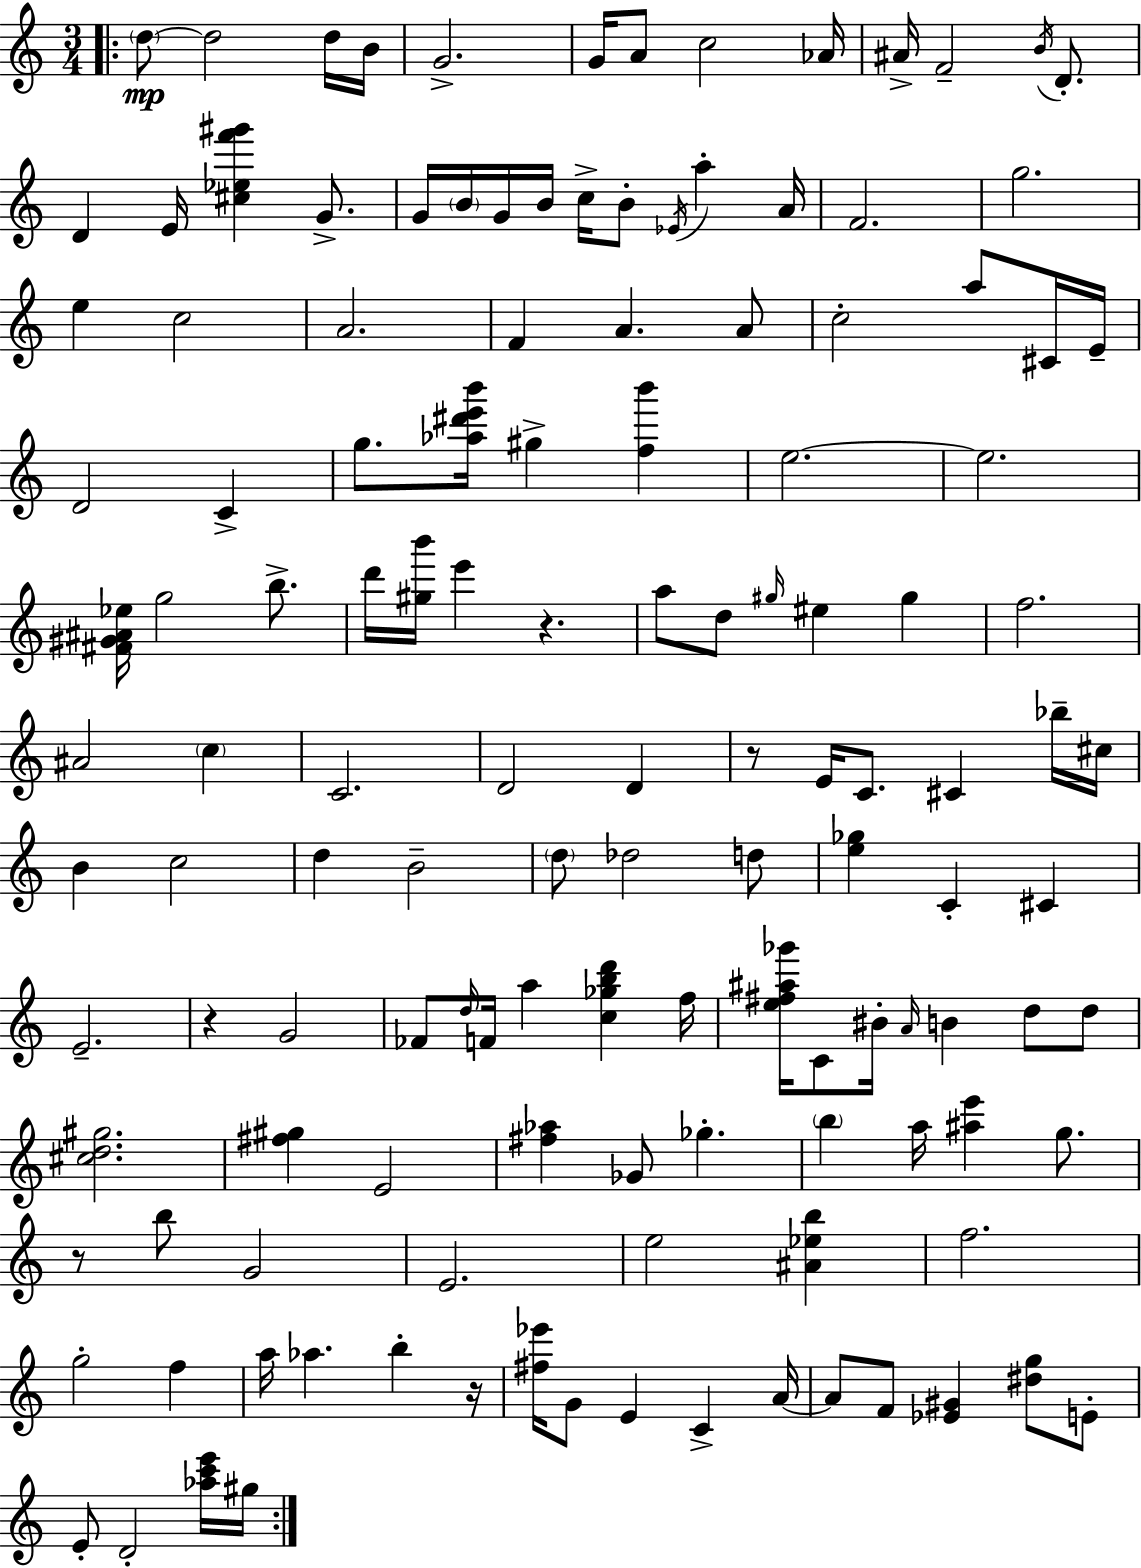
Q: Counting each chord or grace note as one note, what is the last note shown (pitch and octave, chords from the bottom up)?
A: G#5